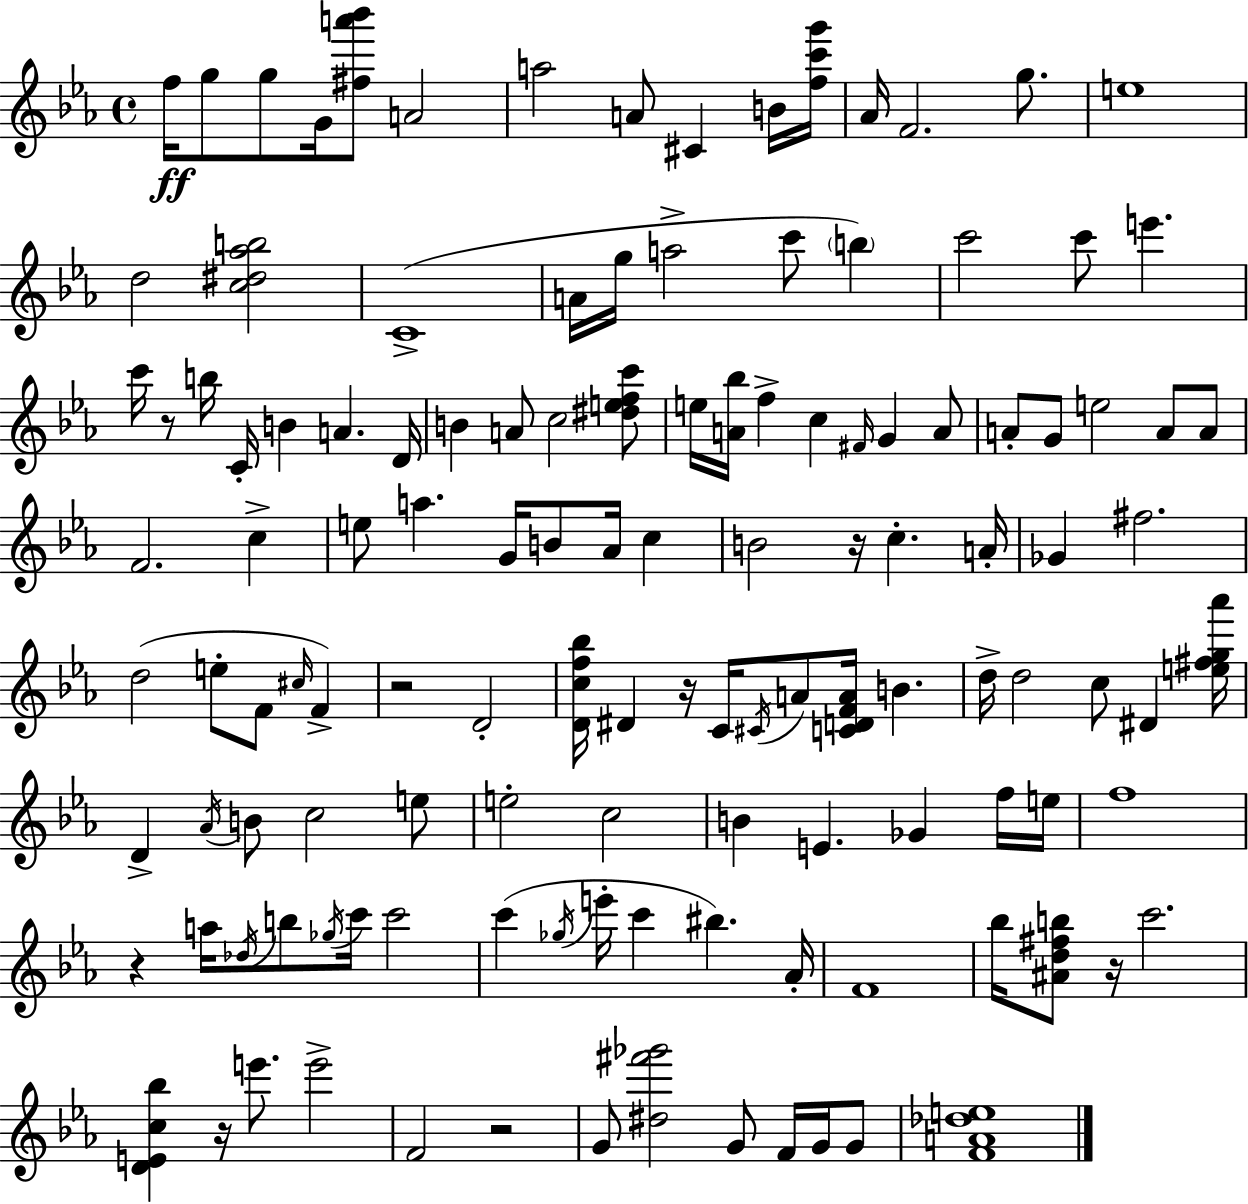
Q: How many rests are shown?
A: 8